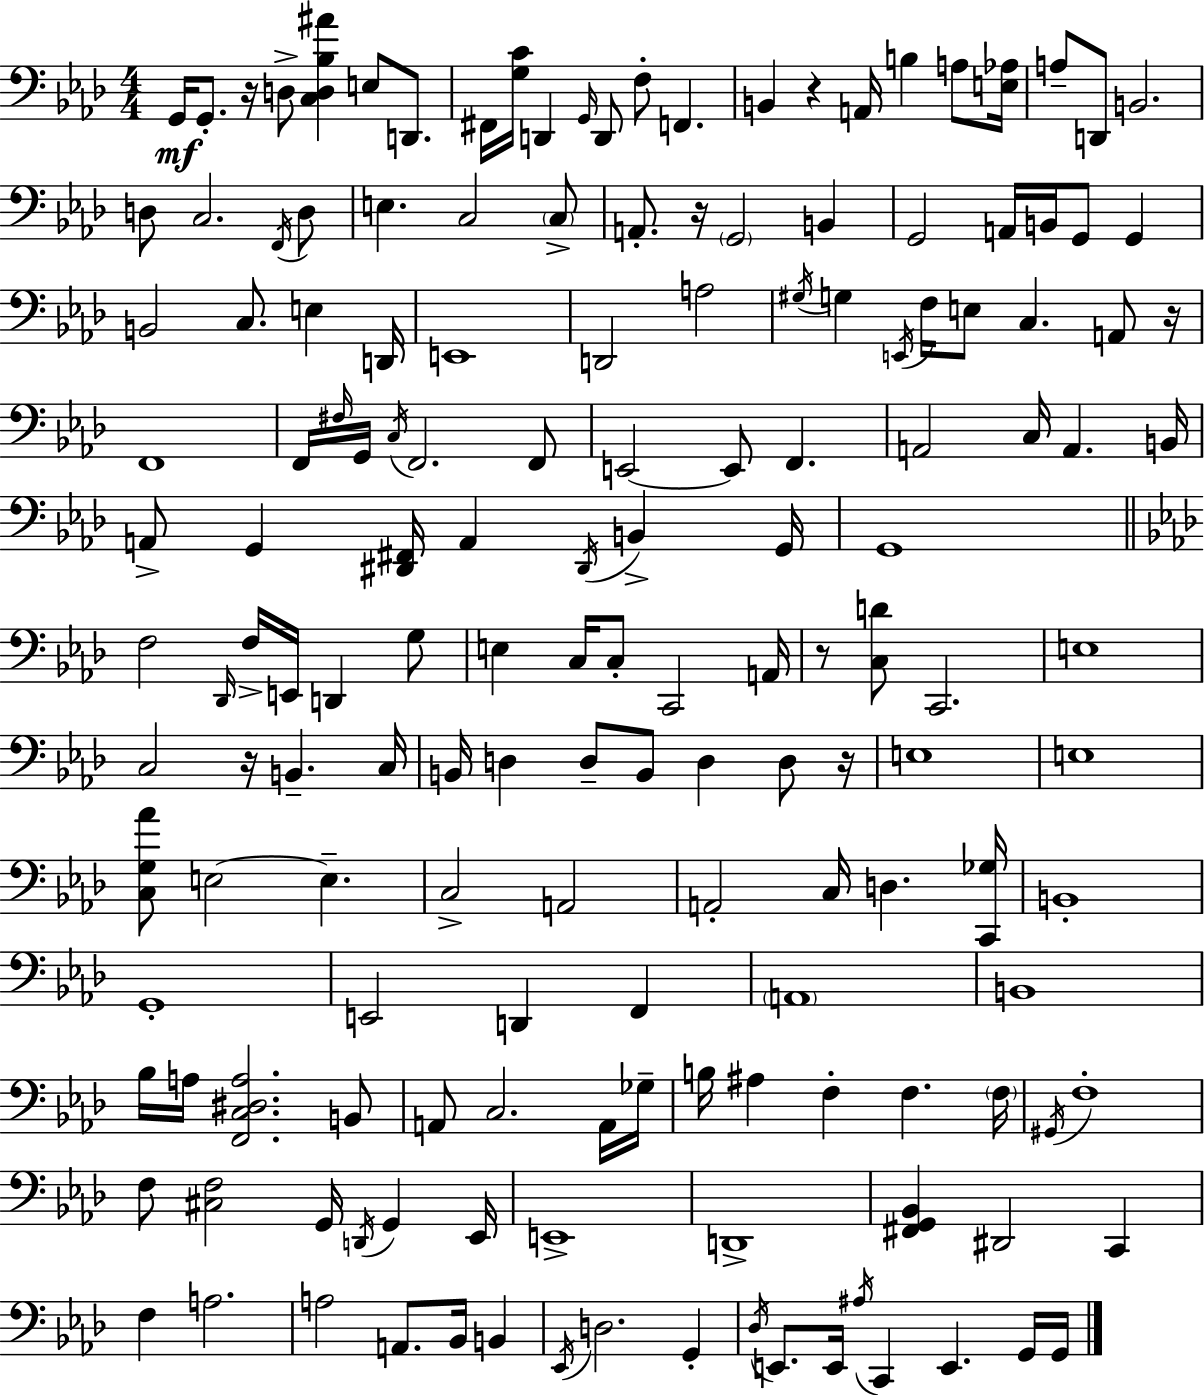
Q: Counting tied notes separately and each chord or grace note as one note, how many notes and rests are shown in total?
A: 163